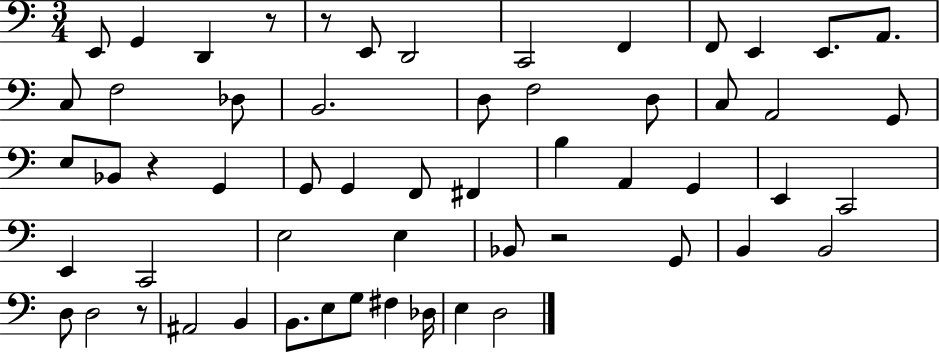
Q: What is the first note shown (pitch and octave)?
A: E2